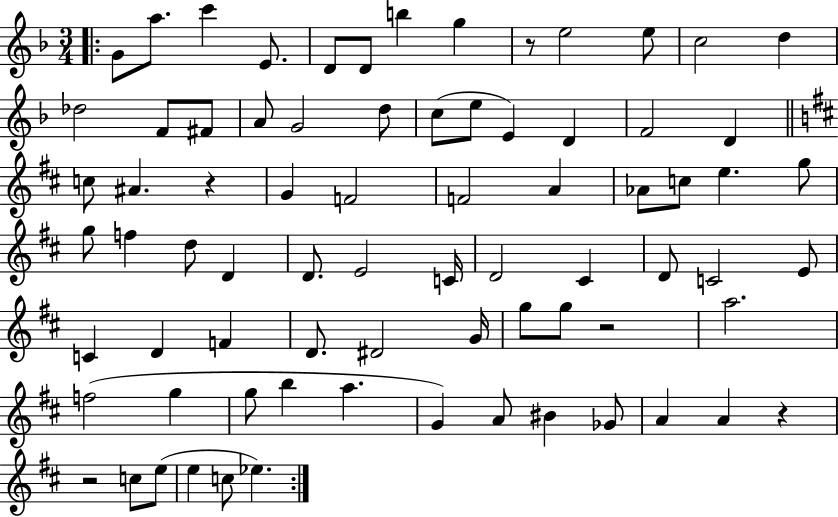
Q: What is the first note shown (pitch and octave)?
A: G4